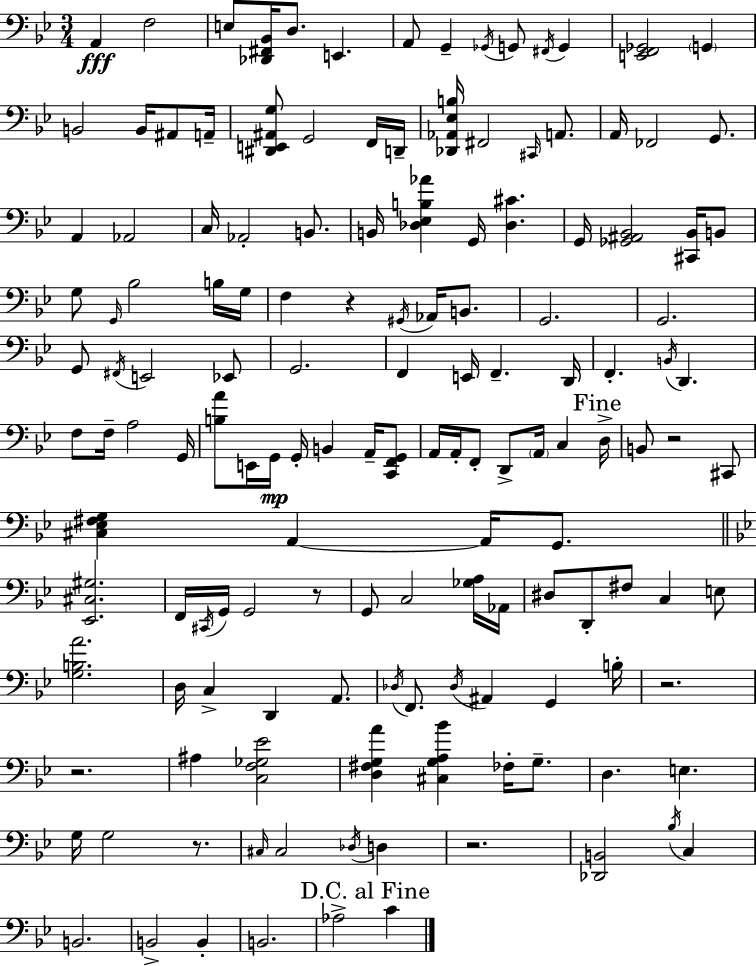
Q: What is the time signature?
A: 3/4